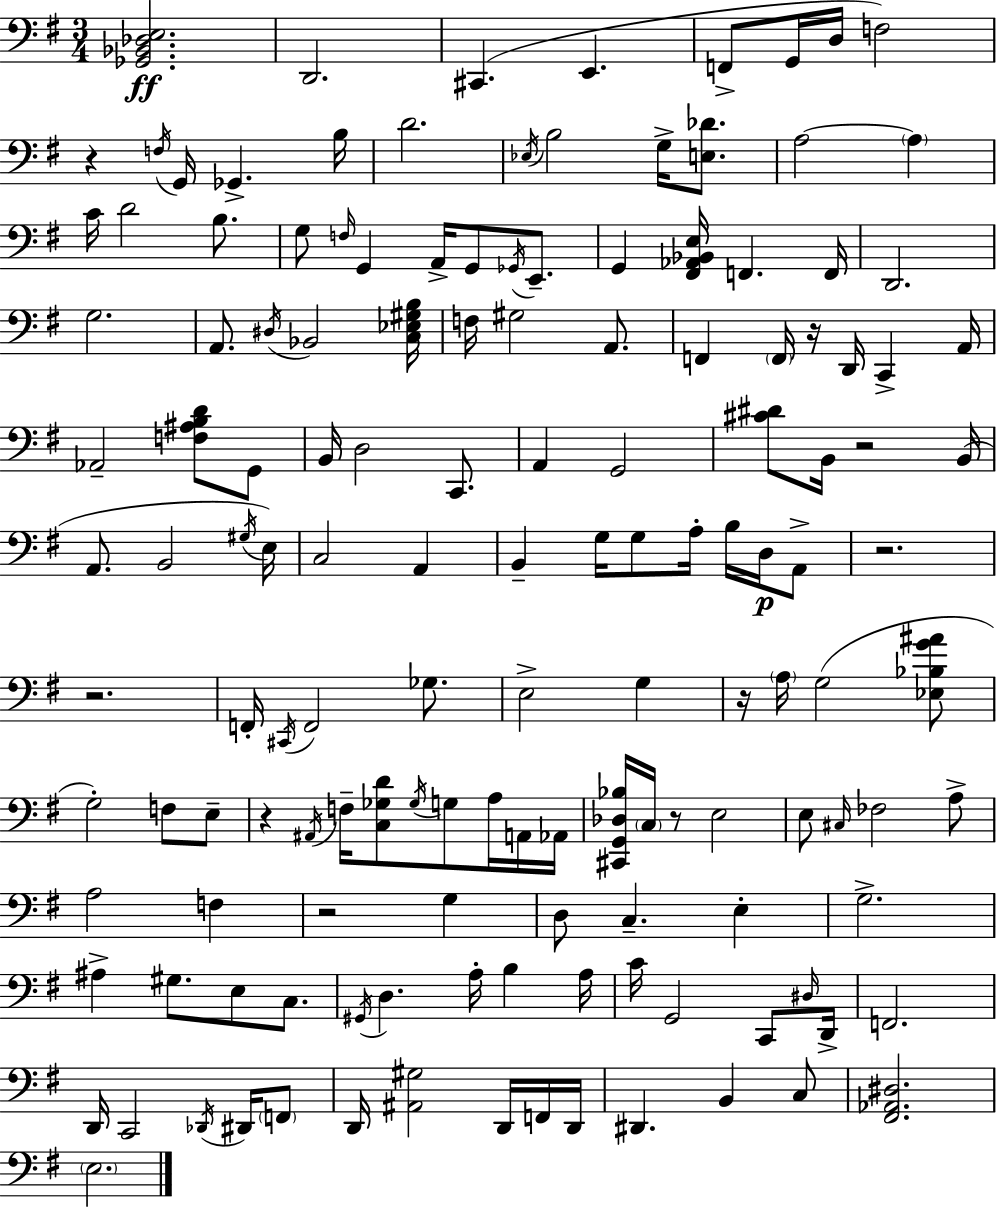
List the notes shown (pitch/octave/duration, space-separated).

[Gb2,Bb2,Db3,E3]/h. D2/h. C#2/q. E2/q. F2/e G2/s D3/s F3/h R/q {F3/s} G2/s Gb2/q. B3/s D4/h. {Eb3/s} B3/h G3/s [E3,Db4]/e. A3/h A3/q C4/s D4/h B3/e. G3/e {F3/s} G2/q A2/s G2/e {Gb2/s} E2/e. G2/q [F#2,Ab2,Bb2,E3]/s F2/q. F2/s D2/h. G3/h. A2/e. {D#3/s} Bb2/h [C3,Eb3,G#3,B3]/s F3/s G#3/h A2/e. F2/q F2/s R/s D2/s C2/q A2/s Ab2/h [F3,A#3,B3,D4]/e G2/e B2/s D3/h C2/e. A2/q G2/h [C#4,D#4]/e B2/s R/h B2/s A2/e. B2/h {G#3/s} E3/s C3/h A2/q B2/q G3/s G3/e A3/s B3/s D3/s A2/e R/h. R/h. F2/s {C#2/s} F2/h Gb3/e. E3/h G3/q R/s A3/s G3/h [Eb3,Bb3,G4,A#4]/e G3/h F3/e E3/e R/q {A#2/s} F3/s [C3,Gb3,D4]/e {Gb3/s} G3/e A3/s A2/s Ab2/s [C#2,G2,Db3,Bb3]/s C3/s R/e E3/h E3/e {C#3/s} Fb3/h A3/e A3/h F3/q R/h G3/q D3/e C3/q. E3/q G3/h. A#3/q G#3/e. E3/e C3/e. {G#2/s} D3/q. A3/s B3/q A3/s C4/s G2/h C2/e {D#3/s} D2/s F2/h. D2/s C2/h {Db2/s} D#2/s F2/e D2/s [A#2,G#3]/h D2/s F2/s D2/s D#2/q. B2/q C3/e [F#2,Ab2,D#3]/h. E3/h.